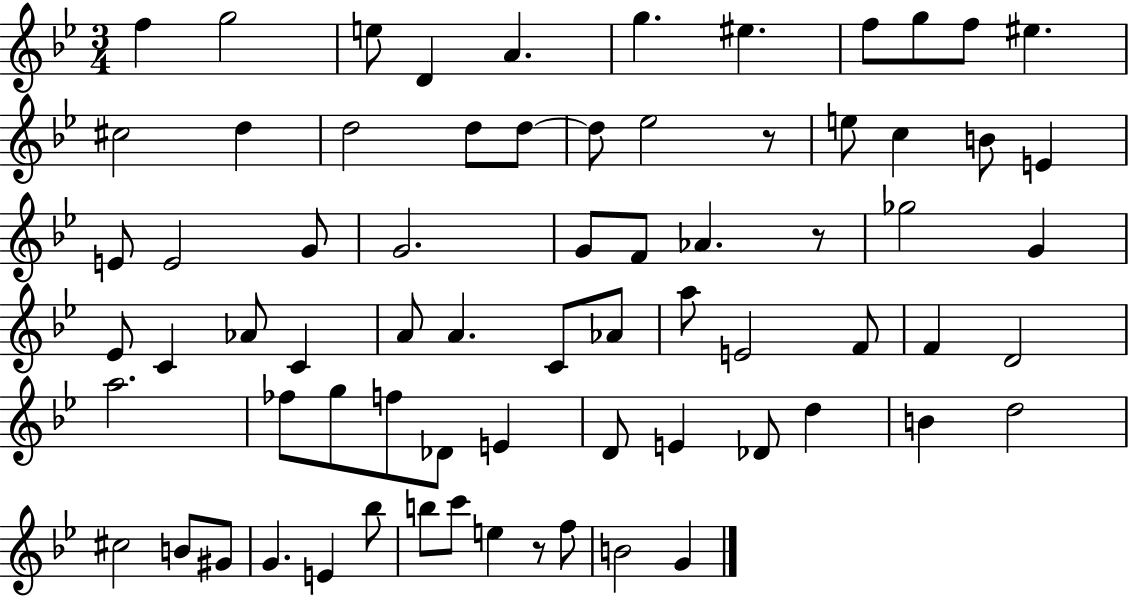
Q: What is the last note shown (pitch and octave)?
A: G4